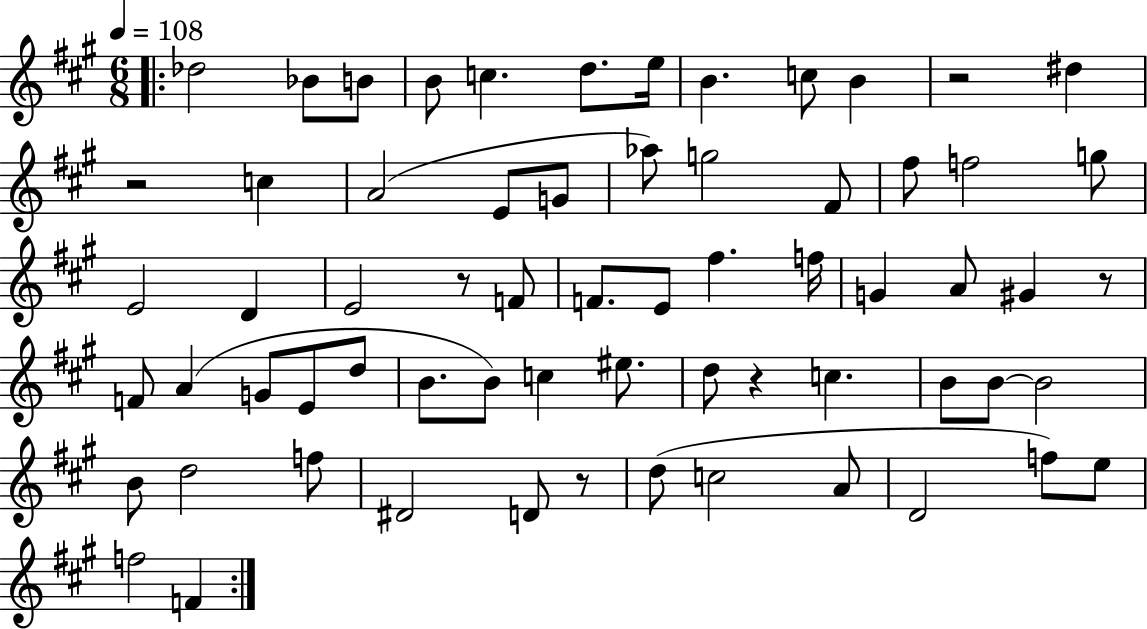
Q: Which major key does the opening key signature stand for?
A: A major